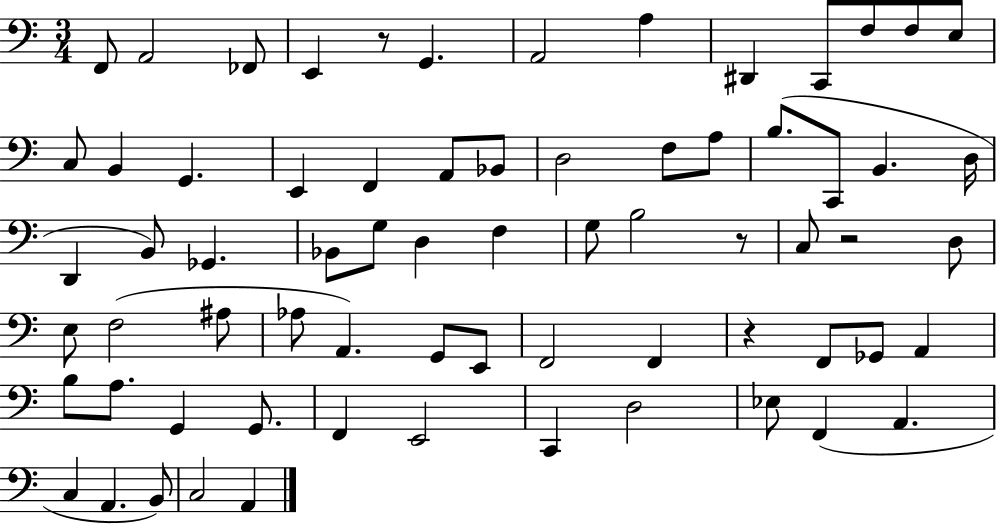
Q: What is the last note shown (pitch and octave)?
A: A2